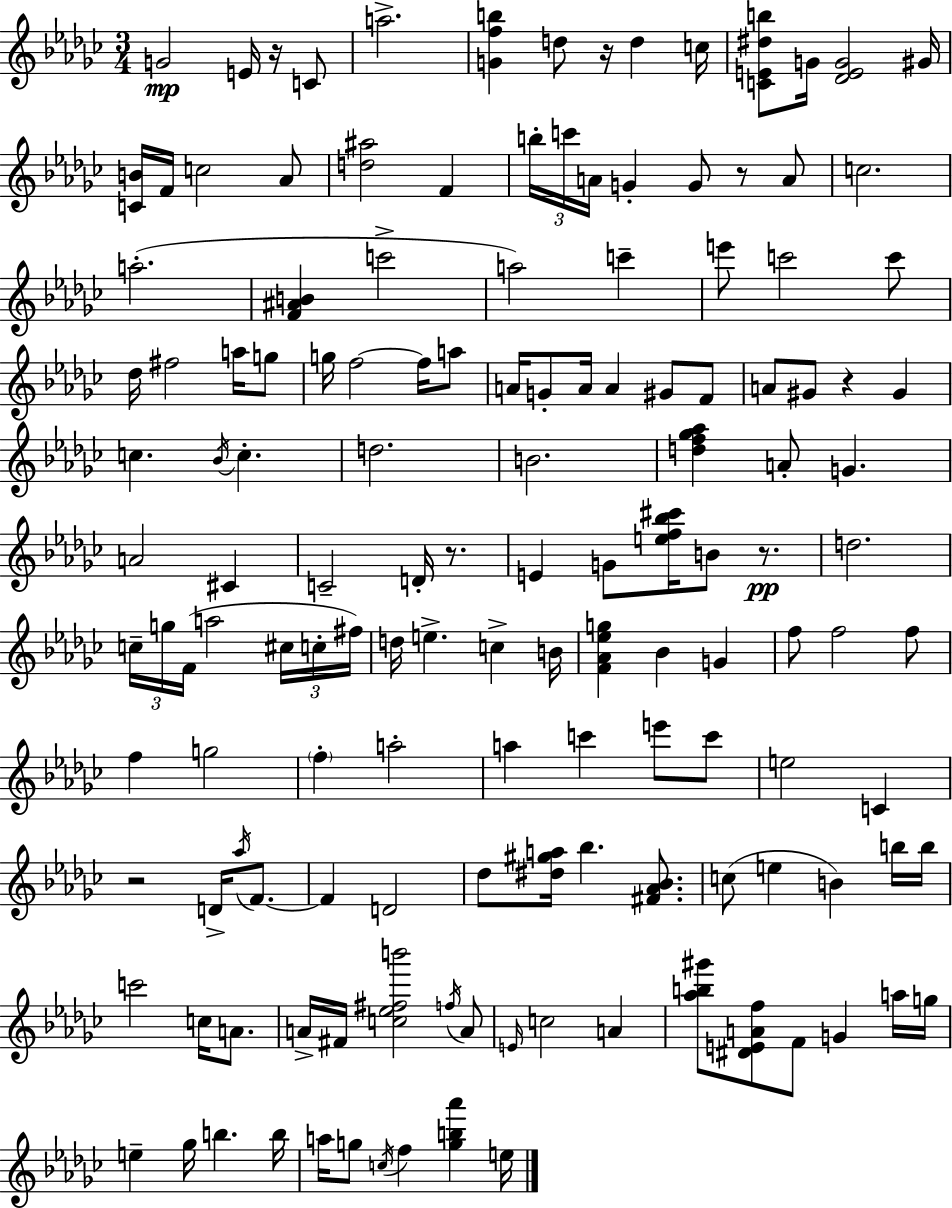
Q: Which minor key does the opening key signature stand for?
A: Eb minor